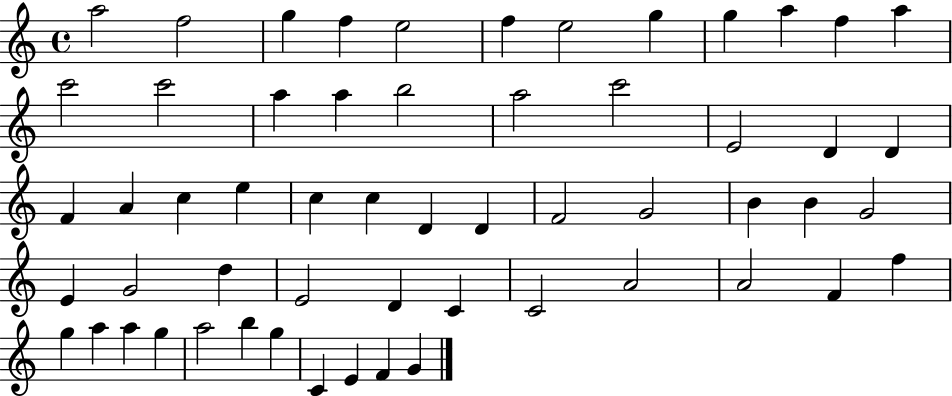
{
  \clef treble
  \time 4/4
  \defaultTimeSignature
  \key c \major
  a''2 f''2 | g''4 f''4 e''2 | f''4 e''2 g''4 | g''4 a''4 f''4 a''4 | \break c'''2 c'''2 | a''4 a''4 b''2 | a''2 c'''2 | e'2 d'4 d'4 | \break f'4 a'4 c''4 e''4 | c''4 c''4 d'4 d'4 | f'2 g'2 | b'4 b'4 g'2 | \break e'4 g'2 d''4 | e'2 d'4 c'4 | c'2 a'2 | a'2 f'4 f''4 | \break g''4 a''4 a''4 g''4 | a''2 b''4 g''4 | c'4 e'4 f'4 g'4 | \bar "|."
}